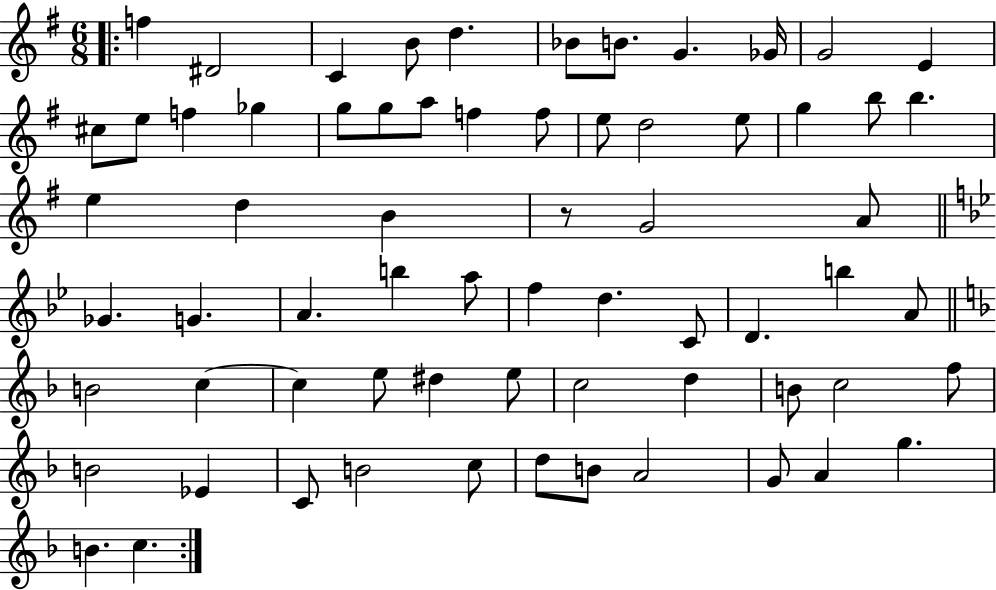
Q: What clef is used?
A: treble